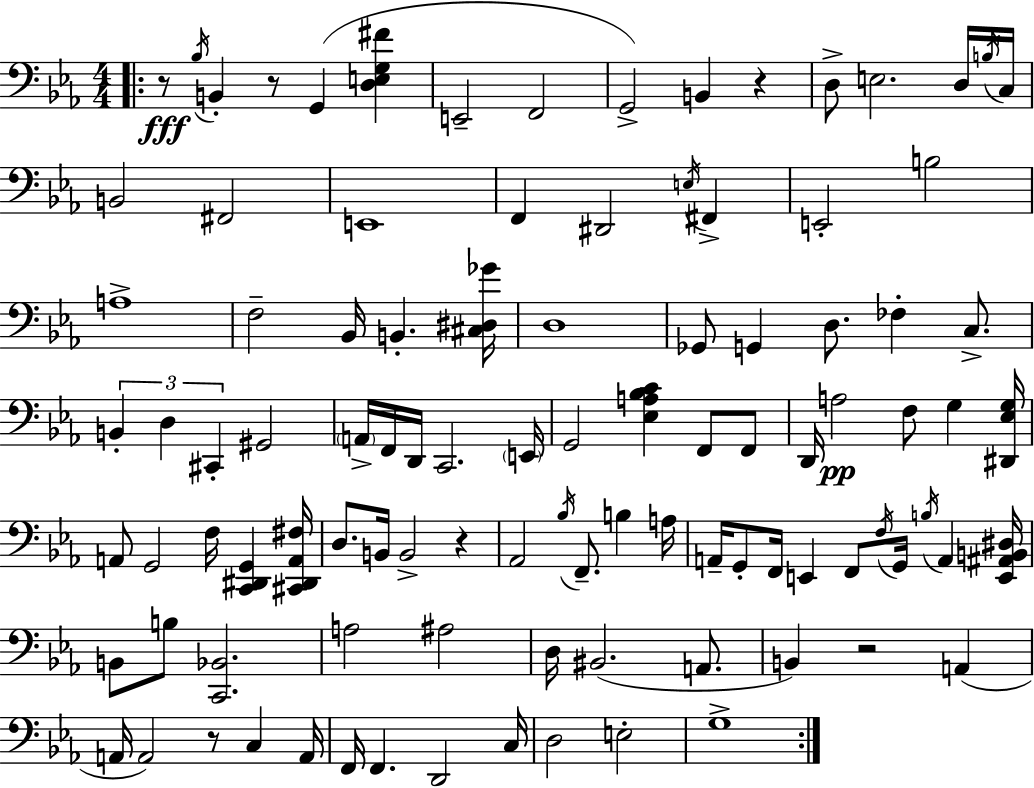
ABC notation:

X:1
T:
M:4/4
L:1/8
K:Eb clef=bass
|: !fff!z {/B,/2} .=B,,2 z (G,,2 [D,=E,G,^F]2 | !tenuto!=E,,4 F,,4 | !accent!G,,4) =B,,2 z2 | !accent!D, =E,6 D,/2 {/=B,/2} C,/2 |
=B,,4 ^F,,4 | =E,,8 | F,,2 ^D,,4 {/=E,/2} !accent!^F,,2 | .=E,,4 =B,4 |
!accent!=A,8 | !tenuto!F,4 B,,/2 .=B,,3 [^C,^D,_G]/2 | D,8 | _G,, =G,,2 D,3/2 ._F,2 !accent!C,3/2 |
(3.=B,,2 D,2 .^C,,2 ^G,,4 | !accent!=A,,/2 F,,/2 D,,/2 C,,6 =E,,/2 | G,,4 [E,=A,B,C]2 F,, F,, | D,,/2 !pp!=A,4 F, G,2 [^D,,E,G,]/2 |
=A,, G,,4 F,/2 [C,,^D,,G,,]2 [^C,,^D,,=A,,^F,]/2 | D,3/2 =B,,/2 !accent!=B,,4 z2 | A,,4 {/B,/2} !tenuto!F,,3/2 =B,2 =A,/2 | !tenuto!=A,,/2 .G,, F,,/2 =E,,2 F,, {/F,/2} G,,/2 {/=B,/2} =A,,2 [=E,,^A,,=B,,^D,]/2 |
=B,, =B, [C,,_B,,]6 | =A,4 ^A,4 | D,/2 (^B,,6 =A,,3/2 | =B,,2) z4 (=A,,2 |
=A,,/2 =A,,4) z C,2 =A,,/2 | F,,/2 F,,3 D,,4 C,/2 | D,4 .=E,4 | !accent!G,8 :|